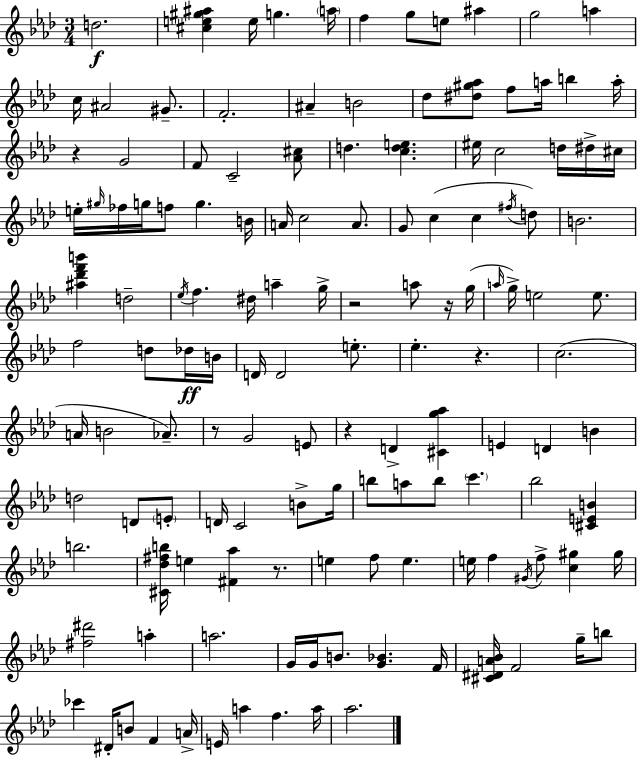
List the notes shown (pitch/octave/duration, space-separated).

D5/h. [C#5,E5,G#5,A#5]/q E5/s G5/q. A5/s F5/q G5/e E5/e A#5/q G5/h A5/q C5/s A#4/h G#4/e. F4/h. A#4/q B4/h Db5/e [D#5,G#5,Ab5]/e F5/e A5/s B5/q A5/s R/q G4/h F4/e C4/h [Ab4,C#5]/e D5/q. [C5,D5,E5]/q. E#5/s C5/h D5/s D#5/s C#5/s E5/s {G#5/s} Fb5/s G5/s F5/e G5/q. B4/s A4/s C5/h A4/e. G4/e C5/q C5/q {F#5/s} D5/e B4/h. [A#5,Db6,F6,B6]/q D5/h {Eb5/s} F5/q. D#5/s A5/q G5/s R/h A5/e R/s G5/s {A5/s} G5/s E5/h E5/e. F5/h D5/e Db5/s B4/s D4/s D4/h E5/e. Eb5/q. R/q. C5/h. A4/s B4/h Ab4/e. R/e G4/h E4/e R/q D4/q [C#4,G5,Ab5]/q E4/q D4/q B4/q D5/h D4/e E4/e D4/s C4/h B4/e G5/s B5/e A5/e B5/e C6/q. Bb5/h [C#4,E4,B4]/q B5/h. [C#4,Db5,F#5,B5]/s E5/q [F#4,Ab5]/q R/e. E5/q F5/e E5/q. E5/s F5/q {G#4/s} F5/e [C5,G#5]/q G#5/s [F#5,D#6]/h A5/q A5/h. G4/s G4/s B4/e. [G4,Bb4]/q. F4/s [C#4,D#4,A4,Bb4]/s F4/h G5/s B5/e Cb6/q D#4/s B4/e F4/q A4/s E4/s A5/q F5/q. A5/s Ab5/h.